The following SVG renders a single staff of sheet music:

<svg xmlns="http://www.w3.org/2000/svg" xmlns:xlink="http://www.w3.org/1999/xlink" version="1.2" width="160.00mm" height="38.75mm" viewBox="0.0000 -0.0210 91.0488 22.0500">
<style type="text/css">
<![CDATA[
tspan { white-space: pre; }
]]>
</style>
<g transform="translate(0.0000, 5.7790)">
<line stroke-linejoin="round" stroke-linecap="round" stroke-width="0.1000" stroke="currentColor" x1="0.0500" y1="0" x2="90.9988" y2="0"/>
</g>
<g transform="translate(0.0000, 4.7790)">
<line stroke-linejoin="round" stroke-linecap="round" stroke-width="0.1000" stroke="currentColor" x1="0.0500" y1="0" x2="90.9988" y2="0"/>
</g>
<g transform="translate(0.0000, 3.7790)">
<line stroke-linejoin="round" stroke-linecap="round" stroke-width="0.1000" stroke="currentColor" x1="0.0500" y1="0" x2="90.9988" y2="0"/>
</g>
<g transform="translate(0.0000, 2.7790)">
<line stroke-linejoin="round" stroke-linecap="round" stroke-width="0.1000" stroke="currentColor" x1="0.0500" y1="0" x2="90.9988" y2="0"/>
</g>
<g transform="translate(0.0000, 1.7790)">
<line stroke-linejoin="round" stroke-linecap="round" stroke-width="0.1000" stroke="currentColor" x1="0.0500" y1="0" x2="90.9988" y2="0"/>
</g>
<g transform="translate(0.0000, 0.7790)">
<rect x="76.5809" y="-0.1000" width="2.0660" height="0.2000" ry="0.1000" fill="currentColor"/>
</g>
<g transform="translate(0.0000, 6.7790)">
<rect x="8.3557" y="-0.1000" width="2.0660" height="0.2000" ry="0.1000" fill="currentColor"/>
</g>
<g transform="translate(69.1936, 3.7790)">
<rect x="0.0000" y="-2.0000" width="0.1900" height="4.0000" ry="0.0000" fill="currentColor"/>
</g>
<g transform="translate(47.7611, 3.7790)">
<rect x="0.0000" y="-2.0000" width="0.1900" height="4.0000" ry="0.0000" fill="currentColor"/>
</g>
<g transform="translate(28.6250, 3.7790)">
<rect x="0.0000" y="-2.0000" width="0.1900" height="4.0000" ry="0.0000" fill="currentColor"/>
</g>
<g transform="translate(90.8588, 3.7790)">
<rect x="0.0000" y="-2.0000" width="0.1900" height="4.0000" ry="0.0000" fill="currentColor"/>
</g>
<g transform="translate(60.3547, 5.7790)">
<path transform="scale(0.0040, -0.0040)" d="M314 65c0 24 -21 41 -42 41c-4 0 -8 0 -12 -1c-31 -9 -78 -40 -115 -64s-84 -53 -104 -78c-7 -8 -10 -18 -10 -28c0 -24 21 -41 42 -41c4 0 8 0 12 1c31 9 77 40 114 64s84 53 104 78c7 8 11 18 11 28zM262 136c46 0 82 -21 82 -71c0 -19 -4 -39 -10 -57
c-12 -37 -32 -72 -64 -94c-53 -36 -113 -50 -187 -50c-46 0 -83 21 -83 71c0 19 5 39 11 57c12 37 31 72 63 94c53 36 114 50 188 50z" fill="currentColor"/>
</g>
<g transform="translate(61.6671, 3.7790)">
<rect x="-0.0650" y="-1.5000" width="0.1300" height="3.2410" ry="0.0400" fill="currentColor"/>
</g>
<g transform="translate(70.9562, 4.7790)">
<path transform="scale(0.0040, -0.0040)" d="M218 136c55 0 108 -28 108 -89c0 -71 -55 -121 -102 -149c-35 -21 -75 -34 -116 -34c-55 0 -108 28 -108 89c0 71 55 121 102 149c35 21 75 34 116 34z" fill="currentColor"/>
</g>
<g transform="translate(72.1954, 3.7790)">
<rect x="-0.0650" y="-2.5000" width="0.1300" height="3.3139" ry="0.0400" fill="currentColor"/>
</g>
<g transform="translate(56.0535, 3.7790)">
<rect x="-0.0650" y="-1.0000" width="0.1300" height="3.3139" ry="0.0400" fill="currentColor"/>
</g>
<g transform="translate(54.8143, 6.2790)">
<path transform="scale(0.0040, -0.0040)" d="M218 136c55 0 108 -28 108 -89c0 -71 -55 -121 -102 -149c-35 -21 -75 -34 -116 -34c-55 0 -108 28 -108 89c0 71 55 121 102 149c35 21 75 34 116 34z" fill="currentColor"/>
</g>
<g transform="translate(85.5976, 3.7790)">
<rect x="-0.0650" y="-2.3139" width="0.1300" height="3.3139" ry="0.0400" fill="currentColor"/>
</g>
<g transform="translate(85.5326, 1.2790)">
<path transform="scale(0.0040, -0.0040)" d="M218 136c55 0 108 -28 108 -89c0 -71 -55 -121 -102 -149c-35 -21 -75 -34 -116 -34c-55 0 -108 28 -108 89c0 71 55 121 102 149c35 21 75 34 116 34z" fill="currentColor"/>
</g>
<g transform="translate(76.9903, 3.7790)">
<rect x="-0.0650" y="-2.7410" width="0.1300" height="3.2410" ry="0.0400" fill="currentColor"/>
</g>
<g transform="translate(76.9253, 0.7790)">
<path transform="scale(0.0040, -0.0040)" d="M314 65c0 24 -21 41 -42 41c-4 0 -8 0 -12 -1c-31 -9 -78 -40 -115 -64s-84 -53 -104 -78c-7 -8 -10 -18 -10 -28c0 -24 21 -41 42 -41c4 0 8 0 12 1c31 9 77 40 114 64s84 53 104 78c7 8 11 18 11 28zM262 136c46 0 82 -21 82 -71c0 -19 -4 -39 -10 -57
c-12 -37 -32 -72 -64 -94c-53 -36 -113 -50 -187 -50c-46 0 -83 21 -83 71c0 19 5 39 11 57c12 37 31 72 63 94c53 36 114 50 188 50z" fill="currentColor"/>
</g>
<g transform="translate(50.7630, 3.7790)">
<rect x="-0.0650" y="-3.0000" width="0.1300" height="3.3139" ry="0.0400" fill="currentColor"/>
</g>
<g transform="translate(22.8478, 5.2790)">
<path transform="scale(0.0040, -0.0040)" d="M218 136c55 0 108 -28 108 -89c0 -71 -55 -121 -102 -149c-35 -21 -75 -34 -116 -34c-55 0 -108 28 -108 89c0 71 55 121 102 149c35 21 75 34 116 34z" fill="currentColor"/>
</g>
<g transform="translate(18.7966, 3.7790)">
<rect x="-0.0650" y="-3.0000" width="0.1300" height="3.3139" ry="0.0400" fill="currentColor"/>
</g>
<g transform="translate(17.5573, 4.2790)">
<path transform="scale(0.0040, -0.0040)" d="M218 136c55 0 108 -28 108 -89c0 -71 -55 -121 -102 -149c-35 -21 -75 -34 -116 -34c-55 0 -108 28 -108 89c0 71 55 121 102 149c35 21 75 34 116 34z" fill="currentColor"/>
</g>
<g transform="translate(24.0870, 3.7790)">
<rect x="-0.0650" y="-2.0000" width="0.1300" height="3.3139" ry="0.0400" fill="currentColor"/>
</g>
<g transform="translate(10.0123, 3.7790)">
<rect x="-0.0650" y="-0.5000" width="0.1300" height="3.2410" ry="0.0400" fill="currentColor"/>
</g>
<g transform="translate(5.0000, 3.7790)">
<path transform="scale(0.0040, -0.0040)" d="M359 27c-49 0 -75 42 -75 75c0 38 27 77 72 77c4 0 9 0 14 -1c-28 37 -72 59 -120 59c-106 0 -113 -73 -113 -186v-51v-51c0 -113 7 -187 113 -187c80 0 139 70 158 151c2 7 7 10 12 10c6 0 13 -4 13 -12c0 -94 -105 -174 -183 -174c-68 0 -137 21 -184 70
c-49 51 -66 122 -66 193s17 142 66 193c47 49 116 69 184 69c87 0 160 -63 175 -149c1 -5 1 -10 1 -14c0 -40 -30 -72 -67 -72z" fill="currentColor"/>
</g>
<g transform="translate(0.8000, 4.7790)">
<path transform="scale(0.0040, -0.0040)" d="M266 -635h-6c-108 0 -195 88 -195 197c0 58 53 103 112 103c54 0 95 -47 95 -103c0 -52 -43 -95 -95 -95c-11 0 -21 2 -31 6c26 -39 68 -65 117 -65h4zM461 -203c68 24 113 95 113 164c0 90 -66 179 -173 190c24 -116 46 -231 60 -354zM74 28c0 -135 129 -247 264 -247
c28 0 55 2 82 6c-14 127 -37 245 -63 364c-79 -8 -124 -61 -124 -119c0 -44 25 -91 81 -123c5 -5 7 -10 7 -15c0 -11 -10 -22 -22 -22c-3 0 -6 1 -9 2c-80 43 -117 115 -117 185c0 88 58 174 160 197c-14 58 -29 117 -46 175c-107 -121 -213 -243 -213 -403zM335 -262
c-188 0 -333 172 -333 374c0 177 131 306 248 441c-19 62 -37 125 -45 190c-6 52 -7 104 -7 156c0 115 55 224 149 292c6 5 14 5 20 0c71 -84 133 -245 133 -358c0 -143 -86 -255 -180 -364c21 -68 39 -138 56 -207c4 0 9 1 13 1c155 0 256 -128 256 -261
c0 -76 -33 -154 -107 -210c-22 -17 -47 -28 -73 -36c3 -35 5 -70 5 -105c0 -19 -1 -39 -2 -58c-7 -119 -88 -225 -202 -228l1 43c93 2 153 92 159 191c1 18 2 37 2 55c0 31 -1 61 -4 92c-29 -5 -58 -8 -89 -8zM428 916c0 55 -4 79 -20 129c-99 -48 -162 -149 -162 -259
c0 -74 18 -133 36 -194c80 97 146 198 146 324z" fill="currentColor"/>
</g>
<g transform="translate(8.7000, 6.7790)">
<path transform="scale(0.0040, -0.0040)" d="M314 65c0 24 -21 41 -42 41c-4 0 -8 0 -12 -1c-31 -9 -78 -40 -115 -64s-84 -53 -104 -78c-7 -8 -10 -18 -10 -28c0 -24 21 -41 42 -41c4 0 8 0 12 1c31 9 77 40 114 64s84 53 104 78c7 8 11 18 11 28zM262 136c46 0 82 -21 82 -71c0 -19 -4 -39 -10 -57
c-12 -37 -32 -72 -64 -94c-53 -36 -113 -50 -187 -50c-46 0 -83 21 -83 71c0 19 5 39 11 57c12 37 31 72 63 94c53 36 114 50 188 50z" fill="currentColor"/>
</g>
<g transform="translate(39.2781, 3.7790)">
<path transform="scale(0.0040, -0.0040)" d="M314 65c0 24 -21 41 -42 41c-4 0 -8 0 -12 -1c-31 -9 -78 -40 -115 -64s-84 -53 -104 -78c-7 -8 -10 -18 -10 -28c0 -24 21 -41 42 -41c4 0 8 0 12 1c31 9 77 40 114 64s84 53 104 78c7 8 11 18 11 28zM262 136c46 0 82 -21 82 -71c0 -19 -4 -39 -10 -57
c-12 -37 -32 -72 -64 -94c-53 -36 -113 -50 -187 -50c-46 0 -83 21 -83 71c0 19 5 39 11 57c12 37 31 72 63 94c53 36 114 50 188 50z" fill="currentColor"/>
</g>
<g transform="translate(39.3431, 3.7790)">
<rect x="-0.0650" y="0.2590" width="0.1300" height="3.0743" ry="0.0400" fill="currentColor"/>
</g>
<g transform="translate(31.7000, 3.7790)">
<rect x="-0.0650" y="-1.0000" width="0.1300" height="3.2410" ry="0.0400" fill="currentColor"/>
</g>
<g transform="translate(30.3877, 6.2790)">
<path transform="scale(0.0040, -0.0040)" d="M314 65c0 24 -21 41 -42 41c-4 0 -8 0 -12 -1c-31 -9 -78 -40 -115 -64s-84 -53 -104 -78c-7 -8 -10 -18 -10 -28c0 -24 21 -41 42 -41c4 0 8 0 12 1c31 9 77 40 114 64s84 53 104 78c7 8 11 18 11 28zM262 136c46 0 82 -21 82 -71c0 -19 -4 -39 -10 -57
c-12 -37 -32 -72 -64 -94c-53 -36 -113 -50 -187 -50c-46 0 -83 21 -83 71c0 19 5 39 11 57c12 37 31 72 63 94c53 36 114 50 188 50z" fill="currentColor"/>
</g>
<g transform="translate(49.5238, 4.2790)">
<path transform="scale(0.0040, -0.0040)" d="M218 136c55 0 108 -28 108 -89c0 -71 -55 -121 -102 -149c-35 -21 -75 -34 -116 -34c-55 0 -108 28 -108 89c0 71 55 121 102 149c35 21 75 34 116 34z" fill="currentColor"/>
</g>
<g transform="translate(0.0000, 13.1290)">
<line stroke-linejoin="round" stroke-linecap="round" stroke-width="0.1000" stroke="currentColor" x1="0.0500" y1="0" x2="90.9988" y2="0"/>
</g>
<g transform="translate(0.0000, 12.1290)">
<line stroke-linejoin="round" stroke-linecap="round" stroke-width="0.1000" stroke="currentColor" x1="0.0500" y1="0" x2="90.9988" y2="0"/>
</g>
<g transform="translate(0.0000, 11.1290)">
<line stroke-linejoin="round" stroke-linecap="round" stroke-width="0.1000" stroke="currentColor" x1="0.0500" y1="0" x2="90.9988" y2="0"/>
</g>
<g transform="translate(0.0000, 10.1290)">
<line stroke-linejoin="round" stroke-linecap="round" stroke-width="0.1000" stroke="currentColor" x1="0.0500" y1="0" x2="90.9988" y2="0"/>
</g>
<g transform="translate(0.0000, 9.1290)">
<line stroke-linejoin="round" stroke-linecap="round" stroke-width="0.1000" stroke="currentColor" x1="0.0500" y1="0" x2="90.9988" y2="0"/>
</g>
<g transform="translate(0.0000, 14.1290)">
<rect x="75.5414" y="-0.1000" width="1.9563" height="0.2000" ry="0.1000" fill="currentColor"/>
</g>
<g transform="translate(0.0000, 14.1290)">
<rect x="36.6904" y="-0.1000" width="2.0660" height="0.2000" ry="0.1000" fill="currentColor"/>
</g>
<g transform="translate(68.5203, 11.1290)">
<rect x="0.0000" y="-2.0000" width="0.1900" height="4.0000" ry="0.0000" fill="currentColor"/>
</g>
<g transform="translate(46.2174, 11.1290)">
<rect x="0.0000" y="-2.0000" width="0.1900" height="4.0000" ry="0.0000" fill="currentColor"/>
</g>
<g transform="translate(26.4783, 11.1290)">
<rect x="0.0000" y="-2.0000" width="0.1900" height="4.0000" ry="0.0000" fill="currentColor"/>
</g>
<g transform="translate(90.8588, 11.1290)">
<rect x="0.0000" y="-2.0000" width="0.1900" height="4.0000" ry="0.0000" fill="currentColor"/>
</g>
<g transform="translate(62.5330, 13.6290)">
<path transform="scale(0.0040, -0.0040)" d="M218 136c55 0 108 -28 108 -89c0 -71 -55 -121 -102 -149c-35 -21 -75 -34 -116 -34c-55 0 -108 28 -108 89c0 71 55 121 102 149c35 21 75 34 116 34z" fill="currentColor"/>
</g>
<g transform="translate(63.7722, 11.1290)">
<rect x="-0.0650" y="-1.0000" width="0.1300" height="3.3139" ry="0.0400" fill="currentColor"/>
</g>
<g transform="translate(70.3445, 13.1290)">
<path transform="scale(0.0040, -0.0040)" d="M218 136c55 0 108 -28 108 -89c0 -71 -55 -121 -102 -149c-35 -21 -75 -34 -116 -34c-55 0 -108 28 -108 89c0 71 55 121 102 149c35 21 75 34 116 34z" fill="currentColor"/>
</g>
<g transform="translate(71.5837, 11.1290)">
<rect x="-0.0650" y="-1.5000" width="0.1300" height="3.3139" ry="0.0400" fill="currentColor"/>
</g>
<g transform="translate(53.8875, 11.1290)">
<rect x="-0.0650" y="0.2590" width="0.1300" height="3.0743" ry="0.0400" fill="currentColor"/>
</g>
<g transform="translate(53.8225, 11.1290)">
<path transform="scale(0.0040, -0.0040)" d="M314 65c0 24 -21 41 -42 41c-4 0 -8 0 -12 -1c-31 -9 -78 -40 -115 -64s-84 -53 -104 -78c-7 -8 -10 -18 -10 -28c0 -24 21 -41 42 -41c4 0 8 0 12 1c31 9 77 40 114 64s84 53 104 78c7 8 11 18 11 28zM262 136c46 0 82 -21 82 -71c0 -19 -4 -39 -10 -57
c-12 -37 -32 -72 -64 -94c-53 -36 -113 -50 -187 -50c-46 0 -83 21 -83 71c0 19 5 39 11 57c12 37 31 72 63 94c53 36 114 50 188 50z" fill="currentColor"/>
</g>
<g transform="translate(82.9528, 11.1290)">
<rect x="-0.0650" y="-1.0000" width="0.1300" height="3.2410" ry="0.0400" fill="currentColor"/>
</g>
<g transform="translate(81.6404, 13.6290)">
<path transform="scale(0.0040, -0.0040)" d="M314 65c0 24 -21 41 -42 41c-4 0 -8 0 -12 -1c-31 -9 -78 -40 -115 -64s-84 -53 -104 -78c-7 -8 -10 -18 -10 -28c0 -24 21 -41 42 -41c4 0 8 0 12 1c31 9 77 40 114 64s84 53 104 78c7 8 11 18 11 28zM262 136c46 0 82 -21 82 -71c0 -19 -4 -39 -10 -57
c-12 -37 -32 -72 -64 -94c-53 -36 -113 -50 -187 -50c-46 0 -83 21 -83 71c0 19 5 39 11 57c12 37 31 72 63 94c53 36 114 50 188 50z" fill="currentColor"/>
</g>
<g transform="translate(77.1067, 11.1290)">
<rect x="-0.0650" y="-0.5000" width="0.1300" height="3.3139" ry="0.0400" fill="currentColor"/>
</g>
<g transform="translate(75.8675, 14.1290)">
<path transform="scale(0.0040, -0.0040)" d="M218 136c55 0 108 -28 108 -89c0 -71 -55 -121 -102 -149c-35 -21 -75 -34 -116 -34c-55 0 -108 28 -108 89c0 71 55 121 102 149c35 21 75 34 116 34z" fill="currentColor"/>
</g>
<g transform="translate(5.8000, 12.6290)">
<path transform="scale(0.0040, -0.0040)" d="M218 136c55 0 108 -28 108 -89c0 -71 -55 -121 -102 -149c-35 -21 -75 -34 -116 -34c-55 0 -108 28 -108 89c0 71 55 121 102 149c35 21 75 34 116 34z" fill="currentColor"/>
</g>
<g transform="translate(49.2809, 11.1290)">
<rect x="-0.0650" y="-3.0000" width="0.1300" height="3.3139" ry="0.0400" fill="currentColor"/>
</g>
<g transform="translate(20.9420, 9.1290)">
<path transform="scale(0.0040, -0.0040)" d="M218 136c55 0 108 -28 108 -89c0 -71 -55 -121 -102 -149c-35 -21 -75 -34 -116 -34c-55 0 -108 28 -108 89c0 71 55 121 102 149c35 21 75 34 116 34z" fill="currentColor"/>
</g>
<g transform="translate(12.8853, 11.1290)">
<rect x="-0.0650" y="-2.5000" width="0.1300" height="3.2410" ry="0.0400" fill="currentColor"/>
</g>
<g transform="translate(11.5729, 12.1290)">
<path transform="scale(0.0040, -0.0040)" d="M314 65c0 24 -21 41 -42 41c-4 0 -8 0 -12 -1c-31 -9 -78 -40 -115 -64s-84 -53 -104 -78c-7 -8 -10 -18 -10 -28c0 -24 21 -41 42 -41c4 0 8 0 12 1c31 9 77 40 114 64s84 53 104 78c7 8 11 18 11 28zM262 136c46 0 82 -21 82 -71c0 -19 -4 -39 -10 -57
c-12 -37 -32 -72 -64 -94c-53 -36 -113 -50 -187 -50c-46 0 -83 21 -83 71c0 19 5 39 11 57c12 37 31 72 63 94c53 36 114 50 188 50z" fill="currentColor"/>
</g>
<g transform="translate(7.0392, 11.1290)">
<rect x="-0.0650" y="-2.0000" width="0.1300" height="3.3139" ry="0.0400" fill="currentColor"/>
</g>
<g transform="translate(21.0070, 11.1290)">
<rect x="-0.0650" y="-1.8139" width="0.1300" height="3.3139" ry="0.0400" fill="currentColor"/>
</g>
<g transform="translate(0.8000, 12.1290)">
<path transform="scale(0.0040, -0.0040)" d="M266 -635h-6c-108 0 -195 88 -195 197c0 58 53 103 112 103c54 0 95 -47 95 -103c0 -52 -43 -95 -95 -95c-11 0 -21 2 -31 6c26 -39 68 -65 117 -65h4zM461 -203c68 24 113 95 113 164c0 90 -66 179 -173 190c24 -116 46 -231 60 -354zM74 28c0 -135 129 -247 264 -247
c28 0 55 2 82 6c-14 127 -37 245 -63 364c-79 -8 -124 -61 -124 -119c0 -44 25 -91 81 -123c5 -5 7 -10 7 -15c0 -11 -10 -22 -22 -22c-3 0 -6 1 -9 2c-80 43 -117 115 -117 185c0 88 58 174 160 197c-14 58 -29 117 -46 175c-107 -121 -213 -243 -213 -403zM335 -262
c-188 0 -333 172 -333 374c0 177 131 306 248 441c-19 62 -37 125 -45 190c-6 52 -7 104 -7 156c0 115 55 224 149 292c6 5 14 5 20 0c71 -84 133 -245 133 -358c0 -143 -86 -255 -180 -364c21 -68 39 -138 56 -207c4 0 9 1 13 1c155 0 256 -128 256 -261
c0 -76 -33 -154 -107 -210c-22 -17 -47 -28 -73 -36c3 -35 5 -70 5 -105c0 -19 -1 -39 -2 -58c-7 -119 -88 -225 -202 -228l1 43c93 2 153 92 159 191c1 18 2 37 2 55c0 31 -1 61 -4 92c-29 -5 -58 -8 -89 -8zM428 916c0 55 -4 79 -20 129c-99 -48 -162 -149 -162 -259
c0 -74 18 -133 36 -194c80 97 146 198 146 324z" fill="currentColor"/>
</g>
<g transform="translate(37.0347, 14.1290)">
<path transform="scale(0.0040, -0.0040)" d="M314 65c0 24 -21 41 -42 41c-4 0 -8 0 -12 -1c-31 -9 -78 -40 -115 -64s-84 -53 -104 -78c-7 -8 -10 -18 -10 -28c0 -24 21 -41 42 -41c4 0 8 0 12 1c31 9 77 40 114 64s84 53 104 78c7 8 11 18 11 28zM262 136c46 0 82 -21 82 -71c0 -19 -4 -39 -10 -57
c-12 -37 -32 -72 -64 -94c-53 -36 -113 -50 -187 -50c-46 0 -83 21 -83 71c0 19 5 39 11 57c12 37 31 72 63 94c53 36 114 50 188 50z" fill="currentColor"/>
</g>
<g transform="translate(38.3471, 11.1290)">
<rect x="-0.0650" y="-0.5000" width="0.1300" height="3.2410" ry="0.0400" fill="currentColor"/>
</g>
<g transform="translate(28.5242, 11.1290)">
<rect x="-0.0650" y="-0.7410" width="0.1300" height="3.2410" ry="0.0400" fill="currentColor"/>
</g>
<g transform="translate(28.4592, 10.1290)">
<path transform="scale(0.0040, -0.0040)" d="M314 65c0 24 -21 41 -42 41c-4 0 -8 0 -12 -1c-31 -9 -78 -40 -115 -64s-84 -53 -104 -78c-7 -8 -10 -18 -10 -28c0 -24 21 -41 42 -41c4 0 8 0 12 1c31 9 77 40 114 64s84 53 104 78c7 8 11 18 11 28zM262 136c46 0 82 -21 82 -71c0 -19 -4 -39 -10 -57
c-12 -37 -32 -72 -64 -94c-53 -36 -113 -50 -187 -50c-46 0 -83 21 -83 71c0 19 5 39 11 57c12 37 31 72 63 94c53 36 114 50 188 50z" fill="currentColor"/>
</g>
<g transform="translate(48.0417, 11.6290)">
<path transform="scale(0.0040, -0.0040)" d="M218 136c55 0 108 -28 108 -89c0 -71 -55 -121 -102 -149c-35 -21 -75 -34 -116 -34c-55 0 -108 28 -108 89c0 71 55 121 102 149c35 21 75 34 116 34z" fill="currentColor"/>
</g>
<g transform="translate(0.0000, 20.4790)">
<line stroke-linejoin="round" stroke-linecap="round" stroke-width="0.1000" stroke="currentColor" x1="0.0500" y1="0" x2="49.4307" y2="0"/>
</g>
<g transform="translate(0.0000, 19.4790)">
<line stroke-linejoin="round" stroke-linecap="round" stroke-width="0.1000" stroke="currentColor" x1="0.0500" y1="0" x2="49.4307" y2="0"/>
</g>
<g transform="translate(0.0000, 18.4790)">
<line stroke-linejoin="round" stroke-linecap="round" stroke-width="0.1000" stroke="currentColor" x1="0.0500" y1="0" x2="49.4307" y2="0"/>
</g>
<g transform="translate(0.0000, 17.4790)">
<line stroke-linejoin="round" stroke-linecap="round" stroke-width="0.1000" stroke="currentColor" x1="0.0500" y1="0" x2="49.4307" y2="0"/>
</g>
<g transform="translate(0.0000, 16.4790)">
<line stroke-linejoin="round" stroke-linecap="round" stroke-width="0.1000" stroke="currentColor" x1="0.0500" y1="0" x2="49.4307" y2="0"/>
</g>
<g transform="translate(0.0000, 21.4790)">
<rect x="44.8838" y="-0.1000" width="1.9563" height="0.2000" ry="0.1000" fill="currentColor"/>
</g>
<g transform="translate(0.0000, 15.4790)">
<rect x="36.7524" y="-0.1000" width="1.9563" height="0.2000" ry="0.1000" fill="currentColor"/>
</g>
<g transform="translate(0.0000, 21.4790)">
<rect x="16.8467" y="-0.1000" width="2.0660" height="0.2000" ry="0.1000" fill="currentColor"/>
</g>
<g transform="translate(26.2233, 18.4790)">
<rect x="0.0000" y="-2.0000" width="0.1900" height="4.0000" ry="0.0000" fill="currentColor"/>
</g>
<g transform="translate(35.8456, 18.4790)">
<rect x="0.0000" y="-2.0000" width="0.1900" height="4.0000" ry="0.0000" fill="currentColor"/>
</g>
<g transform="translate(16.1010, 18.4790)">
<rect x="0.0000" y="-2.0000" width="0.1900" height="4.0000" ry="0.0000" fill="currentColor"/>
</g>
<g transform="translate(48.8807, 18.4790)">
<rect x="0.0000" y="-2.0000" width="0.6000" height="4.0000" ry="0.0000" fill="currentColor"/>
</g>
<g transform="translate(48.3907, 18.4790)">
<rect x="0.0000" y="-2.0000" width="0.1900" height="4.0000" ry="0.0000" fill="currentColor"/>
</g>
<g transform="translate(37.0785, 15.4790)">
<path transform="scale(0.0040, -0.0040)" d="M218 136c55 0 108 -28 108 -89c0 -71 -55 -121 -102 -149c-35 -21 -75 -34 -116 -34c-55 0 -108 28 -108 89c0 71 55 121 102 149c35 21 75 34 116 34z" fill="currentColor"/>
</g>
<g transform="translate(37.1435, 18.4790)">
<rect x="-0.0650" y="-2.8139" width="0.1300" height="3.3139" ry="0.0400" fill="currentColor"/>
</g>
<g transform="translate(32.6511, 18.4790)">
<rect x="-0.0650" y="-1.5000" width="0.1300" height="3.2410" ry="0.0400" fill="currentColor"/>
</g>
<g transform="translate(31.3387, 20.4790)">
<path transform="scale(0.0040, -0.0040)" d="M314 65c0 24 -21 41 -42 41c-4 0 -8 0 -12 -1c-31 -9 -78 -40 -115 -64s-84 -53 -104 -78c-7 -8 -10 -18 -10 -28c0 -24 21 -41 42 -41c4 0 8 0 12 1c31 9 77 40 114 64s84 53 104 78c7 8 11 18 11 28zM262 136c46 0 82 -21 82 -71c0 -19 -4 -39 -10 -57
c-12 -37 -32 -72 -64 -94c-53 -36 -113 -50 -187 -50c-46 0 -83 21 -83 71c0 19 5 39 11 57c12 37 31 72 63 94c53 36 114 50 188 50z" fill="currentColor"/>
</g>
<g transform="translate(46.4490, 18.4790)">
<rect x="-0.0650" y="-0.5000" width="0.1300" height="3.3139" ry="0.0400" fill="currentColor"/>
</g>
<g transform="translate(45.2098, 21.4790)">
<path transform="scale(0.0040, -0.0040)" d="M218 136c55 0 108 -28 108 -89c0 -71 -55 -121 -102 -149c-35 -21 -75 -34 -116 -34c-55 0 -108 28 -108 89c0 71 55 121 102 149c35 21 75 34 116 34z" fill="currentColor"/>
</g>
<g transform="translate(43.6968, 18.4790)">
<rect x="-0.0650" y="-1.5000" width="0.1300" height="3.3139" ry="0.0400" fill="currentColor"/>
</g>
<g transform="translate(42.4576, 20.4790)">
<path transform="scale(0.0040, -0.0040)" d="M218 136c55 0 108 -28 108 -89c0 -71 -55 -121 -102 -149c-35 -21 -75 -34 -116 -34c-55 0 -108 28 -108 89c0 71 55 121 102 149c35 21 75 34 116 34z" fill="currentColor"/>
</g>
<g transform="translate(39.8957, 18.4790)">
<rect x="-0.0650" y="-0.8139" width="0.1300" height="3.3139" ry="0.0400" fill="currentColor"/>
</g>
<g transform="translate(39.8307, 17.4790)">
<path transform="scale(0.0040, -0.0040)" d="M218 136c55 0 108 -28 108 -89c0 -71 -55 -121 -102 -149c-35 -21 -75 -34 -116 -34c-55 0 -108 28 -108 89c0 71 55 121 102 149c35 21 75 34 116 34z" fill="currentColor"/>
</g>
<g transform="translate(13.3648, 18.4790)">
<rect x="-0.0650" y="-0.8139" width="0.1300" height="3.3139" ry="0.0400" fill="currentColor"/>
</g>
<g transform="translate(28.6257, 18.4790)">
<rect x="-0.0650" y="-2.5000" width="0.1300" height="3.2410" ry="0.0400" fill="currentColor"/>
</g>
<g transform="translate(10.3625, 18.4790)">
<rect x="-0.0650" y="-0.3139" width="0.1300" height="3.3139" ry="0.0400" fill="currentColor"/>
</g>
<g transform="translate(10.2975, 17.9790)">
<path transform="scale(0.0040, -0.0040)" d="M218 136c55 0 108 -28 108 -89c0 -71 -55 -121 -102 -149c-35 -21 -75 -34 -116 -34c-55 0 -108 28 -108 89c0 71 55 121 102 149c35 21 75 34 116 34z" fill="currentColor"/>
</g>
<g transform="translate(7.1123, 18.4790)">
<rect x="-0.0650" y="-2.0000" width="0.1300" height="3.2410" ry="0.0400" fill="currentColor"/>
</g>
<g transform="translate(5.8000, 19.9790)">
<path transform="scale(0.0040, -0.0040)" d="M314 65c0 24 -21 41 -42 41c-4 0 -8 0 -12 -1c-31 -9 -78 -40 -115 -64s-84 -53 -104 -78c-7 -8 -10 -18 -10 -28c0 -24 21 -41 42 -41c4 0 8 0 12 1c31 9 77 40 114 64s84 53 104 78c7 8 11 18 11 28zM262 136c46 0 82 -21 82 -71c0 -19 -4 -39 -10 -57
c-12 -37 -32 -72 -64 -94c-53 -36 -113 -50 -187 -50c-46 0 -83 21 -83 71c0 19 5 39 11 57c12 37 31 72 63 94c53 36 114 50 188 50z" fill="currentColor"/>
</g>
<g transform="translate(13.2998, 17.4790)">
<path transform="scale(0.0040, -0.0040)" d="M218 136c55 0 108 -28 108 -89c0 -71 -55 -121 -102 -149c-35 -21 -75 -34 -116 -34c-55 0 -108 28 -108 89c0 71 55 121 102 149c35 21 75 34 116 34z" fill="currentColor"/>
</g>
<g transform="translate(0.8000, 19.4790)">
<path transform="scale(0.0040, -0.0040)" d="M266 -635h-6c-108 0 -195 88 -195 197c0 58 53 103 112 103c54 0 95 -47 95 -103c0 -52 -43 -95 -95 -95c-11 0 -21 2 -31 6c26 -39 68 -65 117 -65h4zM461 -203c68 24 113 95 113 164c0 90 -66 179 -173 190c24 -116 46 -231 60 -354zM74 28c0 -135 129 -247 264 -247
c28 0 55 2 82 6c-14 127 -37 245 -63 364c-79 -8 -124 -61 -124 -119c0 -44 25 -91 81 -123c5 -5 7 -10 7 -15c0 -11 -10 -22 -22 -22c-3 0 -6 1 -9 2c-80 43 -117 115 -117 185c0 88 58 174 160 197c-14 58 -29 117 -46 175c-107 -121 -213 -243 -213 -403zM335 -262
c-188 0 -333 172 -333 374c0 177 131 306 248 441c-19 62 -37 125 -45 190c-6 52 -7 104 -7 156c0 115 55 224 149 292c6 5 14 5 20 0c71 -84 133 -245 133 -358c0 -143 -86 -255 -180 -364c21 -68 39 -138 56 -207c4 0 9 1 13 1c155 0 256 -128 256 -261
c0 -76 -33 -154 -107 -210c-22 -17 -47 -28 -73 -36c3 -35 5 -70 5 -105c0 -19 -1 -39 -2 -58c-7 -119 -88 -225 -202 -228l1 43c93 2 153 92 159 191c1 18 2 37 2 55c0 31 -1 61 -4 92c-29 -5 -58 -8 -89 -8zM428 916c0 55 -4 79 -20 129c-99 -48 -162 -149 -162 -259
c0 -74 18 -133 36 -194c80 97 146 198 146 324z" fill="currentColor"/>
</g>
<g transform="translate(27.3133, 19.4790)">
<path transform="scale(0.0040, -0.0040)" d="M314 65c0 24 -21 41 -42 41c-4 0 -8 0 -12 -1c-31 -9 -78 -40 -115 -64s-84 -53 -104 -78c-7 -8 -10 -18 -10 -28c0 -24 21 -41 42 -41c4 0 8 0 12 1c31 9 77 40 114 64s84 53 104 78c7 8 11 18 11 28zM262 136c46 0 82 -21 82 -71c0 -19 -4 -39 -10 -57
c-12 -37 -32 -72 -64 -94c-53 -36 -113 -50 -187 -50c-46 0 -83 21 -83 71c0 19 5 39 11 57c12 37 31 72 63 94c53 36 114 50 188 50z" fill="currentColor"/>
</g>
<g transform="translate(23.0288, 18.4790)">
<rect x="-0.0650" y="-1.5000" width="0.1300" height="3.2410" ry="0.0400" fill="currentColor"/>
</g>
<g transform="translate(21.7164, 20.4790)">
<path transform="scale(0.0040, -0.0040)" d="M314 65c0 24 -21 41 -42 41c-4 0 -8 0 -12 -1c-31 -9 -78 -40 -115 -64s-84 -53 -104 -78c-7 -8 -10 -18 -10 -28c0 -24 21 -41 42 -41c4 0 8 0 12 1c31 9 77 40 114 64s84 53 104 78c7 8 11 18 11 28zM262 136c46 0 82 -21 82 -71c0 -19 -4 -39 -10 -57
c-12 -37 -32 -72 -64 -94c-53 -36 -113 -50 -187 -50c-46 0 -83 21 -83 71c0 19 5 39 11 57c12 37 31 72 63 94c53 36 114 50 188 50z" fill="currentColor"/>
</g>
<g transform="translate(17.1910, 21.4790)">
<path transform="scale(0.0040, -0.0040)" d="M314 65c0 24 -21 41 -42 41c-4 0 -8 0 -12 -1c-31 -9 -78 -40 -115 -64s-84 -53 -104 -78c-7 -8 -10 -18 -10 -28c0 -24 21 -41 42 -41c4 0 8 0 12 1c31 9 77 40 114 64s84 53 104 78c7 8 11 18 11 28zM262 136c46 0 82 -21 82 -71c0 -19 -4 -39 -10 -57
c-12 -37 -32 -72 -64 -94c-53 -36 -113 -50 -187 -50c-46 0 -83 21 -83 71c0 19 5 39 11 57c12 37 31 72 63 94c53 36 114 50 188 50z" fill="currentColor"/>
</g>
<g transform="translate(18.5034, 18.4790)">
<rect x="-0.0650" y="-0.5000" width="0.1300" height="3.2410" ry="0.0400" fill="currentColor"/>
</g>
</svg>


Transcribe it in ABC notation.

X:1
T:
M:C
L:1/8
K:C
C4 A2 F2 | D4 B4 | A2 D2 E4 | G2 a4 g2 |
F2 G4 f2 | d4 C4 | A2 B4 D2 | E2 C2 D4 |
F4 c2 d2 | C4 E4 | G4 E4 | a2 d2 E2 C2 |]